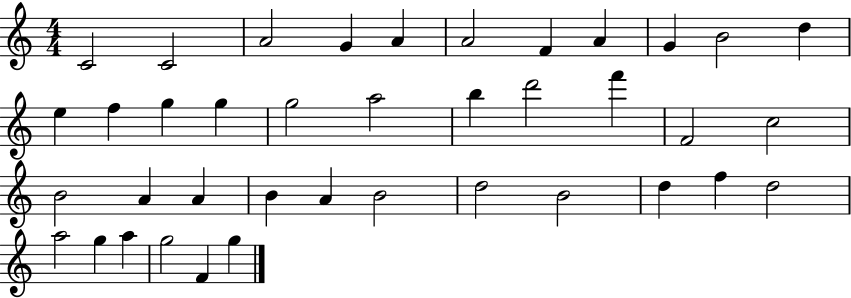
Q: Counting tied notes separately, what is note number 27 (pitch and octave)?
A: A4